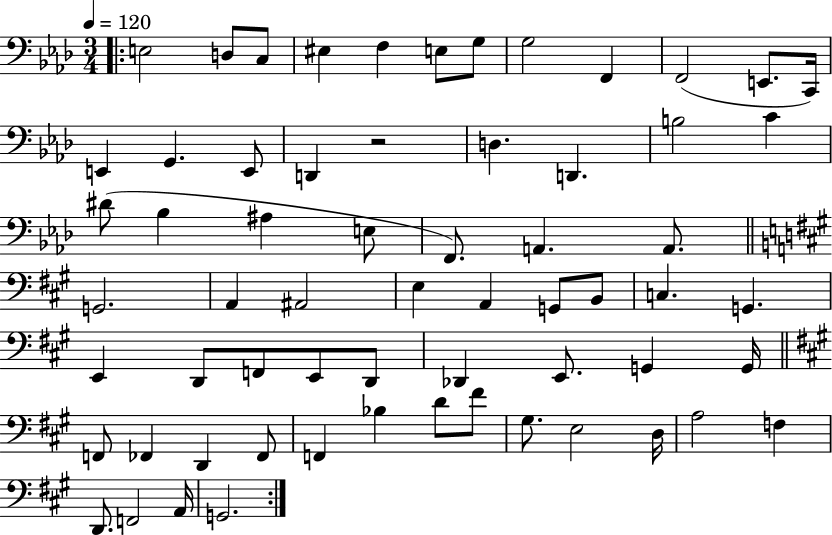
{
  \clef bass
  \numericTimeSignature
  \time 3/4
  \key aes \major
  \tempo 4 = 120
  \repeat volta 2 { \bar ".|:" e2 d8 c8 | eis4 f4 e8 g8 | g2 f,4 | f,2( e,8. c,16) | \break e,4 g,4. e,8 | d,4 r2 | d4. d,4. | b2 c'4 | \break dis'8( bes4 ais4 e8 | f,8.) a,4. a,8. | \bar "||" \break \key a \major g,2. | a,4 ais,2 | e4 a,4 g,8 b,8 | c4. g,4. | \break e,4 d,8 f,8 e,8 d,8 | des,4 e,8. g,4 g,16 | \bar "||" \break \key a \major f,8 fes,4 d,4 fes,8 | f,4 bes4 d'8 fis'8 | gis8. e2 d16 | a2 f4 | \break d,8. f,2 a,16 | g,2. | }
}